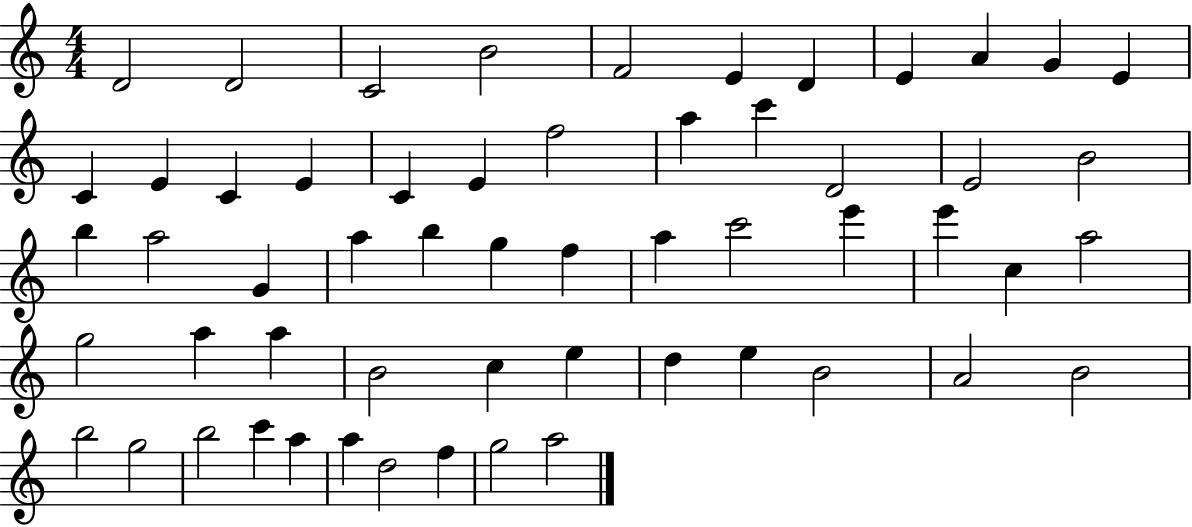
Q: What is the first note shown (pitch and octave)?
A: D4